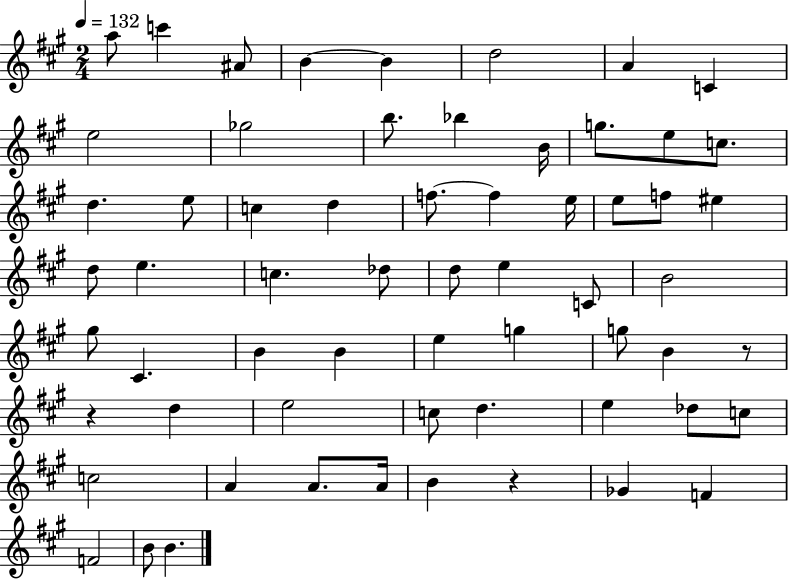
X:1
T:
M:2/4
L:1/8
Q:1/4=132
K:A
a =c'2 ^A | B2- B2 | d4 | A2 =C2 |
e4 | _g4 | b3/2 _b2 =B/2 | =g3/2 e =c3/2 |
d3 e | =c2 d2 | =f3/2- =f2 e/2 | e =f ^e2 |
d e3 | =c3 _d | d e2 =C | B4 |
g C3 | B2 B2 | e2 =g2 | =g B2 z |
z2 d2 | e4 | =c d3 | e2 _d =c |
=c4 | A2 A3/2 A/2 | B2 z2 | _G2 =F2 |
=F4 | B B3 |]